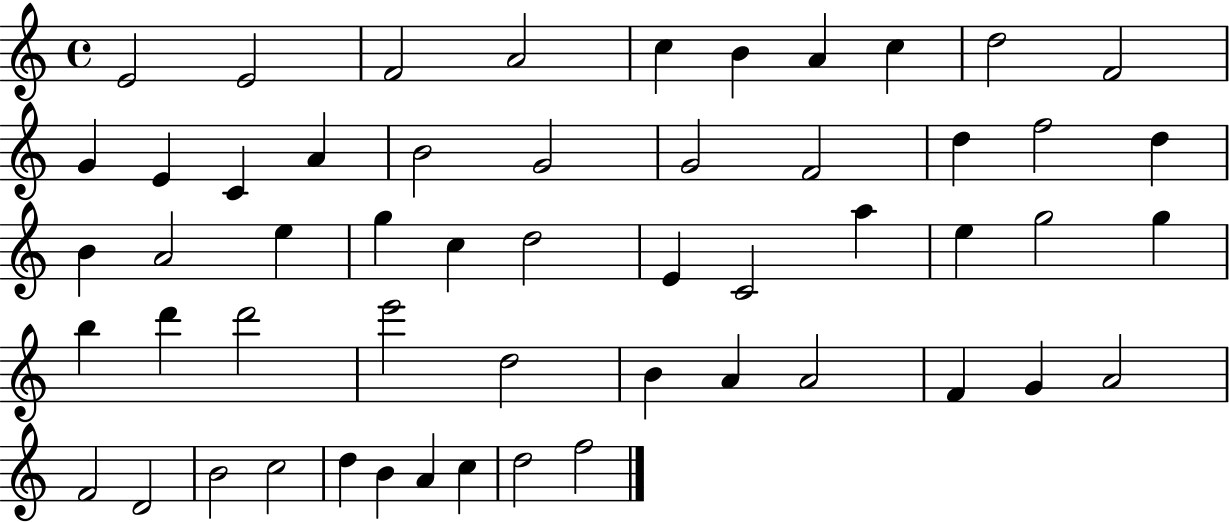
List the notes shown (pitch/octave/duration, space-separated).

E4/h E4/h F4/h A4/h C5/q B4/q A4/q C5/q D5/h F4/h G4/q E4/q C4/q A4/q B4/h G4/h G4/h F4/h D5/q F5/h D5/q B4/q A4/h E5/q G5/q C5/q D5/h E4/q C4/h A5/q E5/q G5/h G5/q B5/q D6/q D6/h E6/h D5/h B4/q A4/q A4/h F4/q G4/q A4/h F4/h D4/h B4/h C5/h D5/q B4/q A4/q C5/q D5/h F5/h